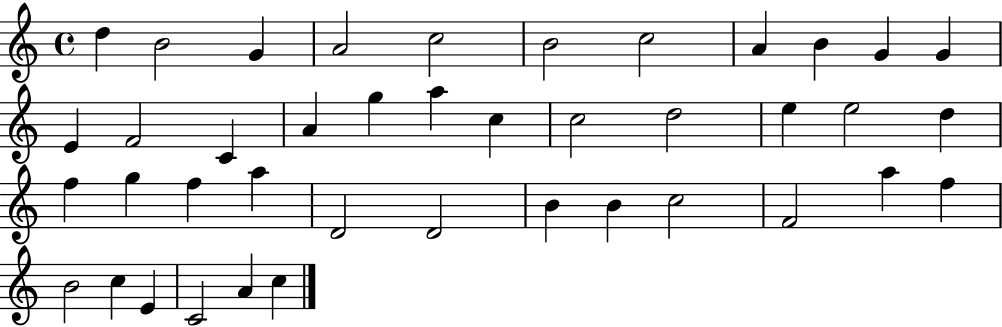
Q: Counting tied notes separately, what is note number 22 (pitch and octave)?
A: E5